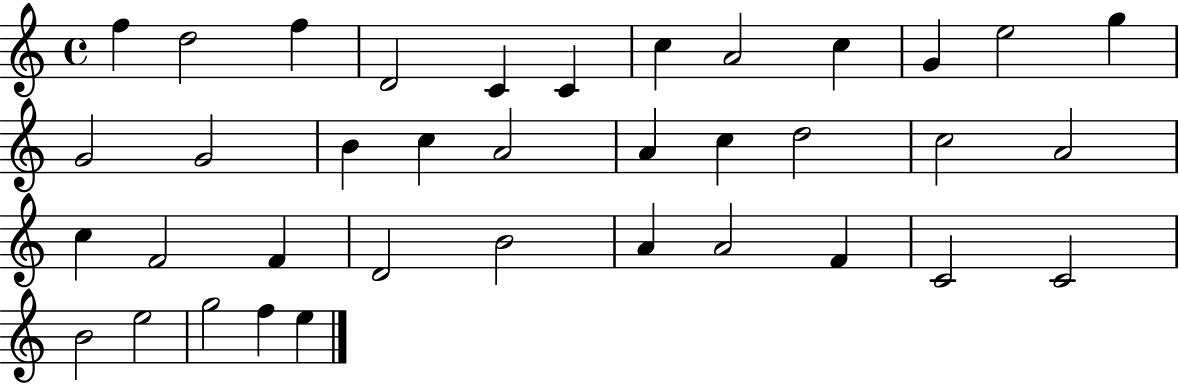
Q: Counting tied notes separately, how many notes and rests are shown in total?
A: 37